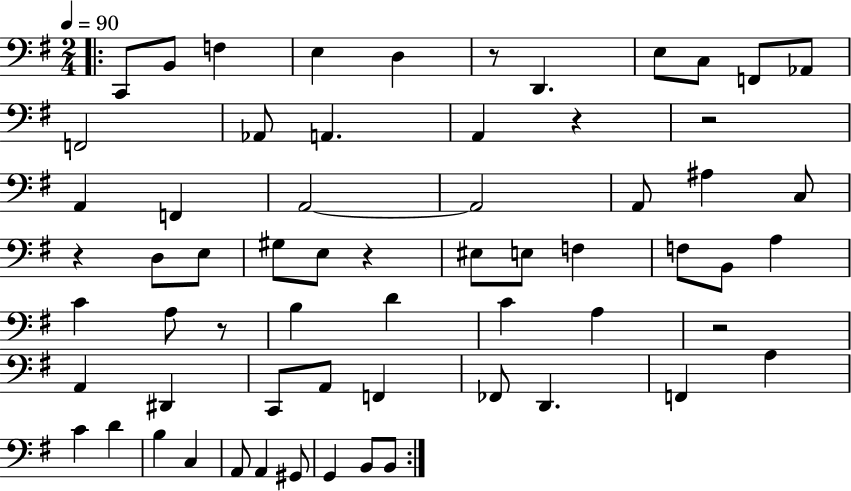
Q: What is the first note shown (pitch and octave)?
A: C2